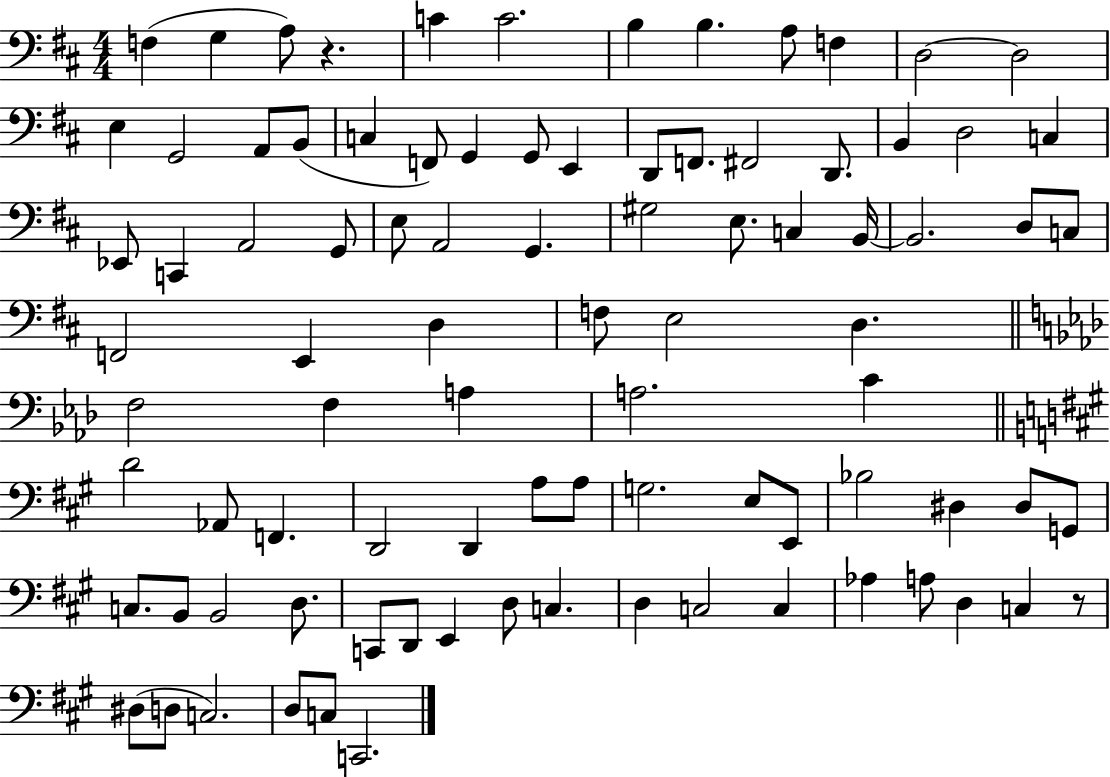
X:1
T:
M:4/4
L:1/8
K:D clef=bass
(=F,2 G,2 A,) z3 | =C2 =C6 | B,2 B,3 A, =F,2 | D,4- D,4 |
E,2 G,,4 A,, (B,, | =C,2 =F,,) G,,2 G,, E,,2 | D,, =F,,3/2 ^F,,4 D,,3/2 | B,,2 D,4 =C,2 |
_E,, =C,,2 A,,4 G,, | E, A,,4 G,,3 | ^G,4 E,3/2 =C,2 B,,/2- | B,,6 D, =C, |
=F,,4 E,,2 D,2 | =F, E,4 D,3 ||
K:Ab clef=bass
F,4 F,2 =A,2 | =A,6 C2 ||
K:A clef=bass
D4 _A,, =F,,3 | D,,4 D,,2 A, A, | =G,6 E, E,, | _B,4 ^D,2 ^D, =G,, |
=C,3/2 B,, B,,4 D,3/2 | =C,, D,, E,,2 D, =C,3 | D,2 =C,4 =C,2 | _A,2 =A, D,2 =C,2 z |
(^D, =D, =C,6) | D, =C, =C,,6 |]